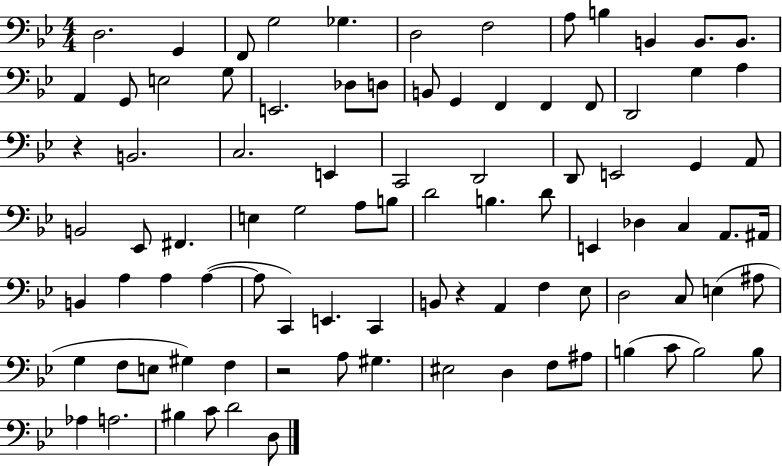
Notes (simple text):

D3/h. G2/q F2/e G3/h Gb3/q. D3/h F3/h A3/e B3/q B2/q B2/e. B2/e. A2/q G2/e E3/h G3/e E2/h. Db3/e D3/e B2/e G2/q F2/q F2/q F2/e D2/h G3/q A3/q R/q B2/h. C3/h. E2/q C2/h D2/h D2/e E2/h G2/q A2/e B2/h Eb2/e F#2/q. E3/q G3/h A3/e B3/e D4/h B3/q. D4/e E2/q Db3/q C3/q A2/e. A#2/s B2/q A3/q A3/q A3/q A3/e C2/q E2/q. C2/q B2/e R/q A2/q F3/q Eb3/e D3/h C3/e E3/q A#3/e G3/q F3/e E3/e G#3/q F3/q R/h A3/e G#3/q. E#3/h D3/q F3/e A#3/e B3/q C4/e B3/h B3/e Ab3/q A3/h. B#3/q C4/e D4/h D3/e